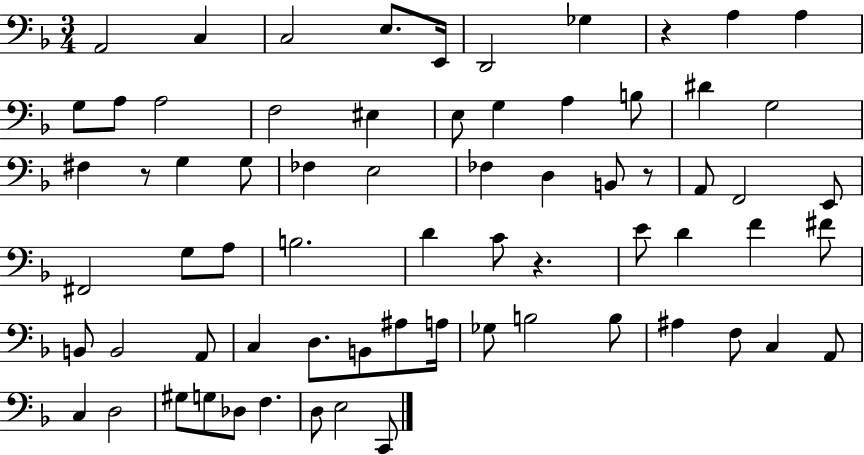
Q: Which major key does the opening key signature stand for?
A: F major